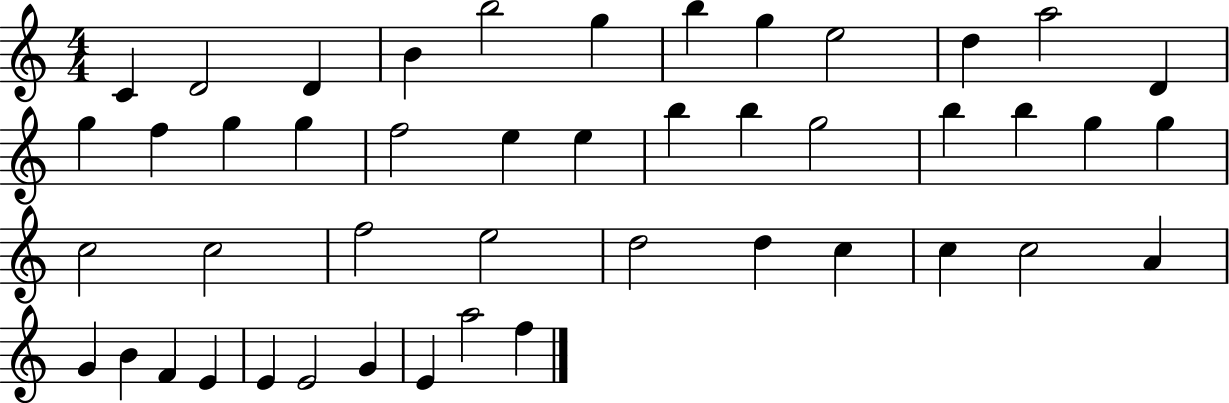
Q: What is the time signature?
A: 4/4